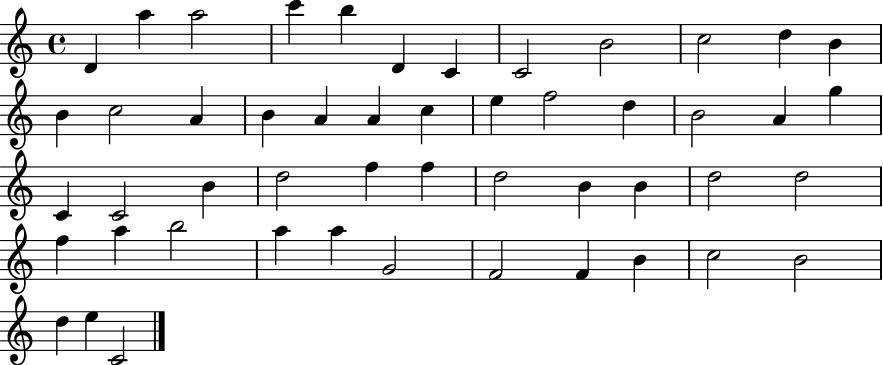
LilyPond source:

{
  \clef treble
  \time 4/4
  \defaultTimeSignature
  \key c \major
  d'4 a''4 a''2 | c'''4 b''4 d'4 c'4 | c'2 b'2 | c''2 d''4 b'4 | \break b'4 c''2 a'4 | b'4 a'4 a'4 c''4 | e''4 f''2 d''4 | b'2 a'4 g''4 | \break c'4 c'2 b'4 | d''2 f''4 f''4 | d''2 b'4 b'4 | d''2 d''2 | \break f''4 a''4 b''2 | a''4 a''4 g'2 | f'2 f'4 b'4 | c''2 b'2 | \break d''4 e''4 c'2 | \bar "|."
}